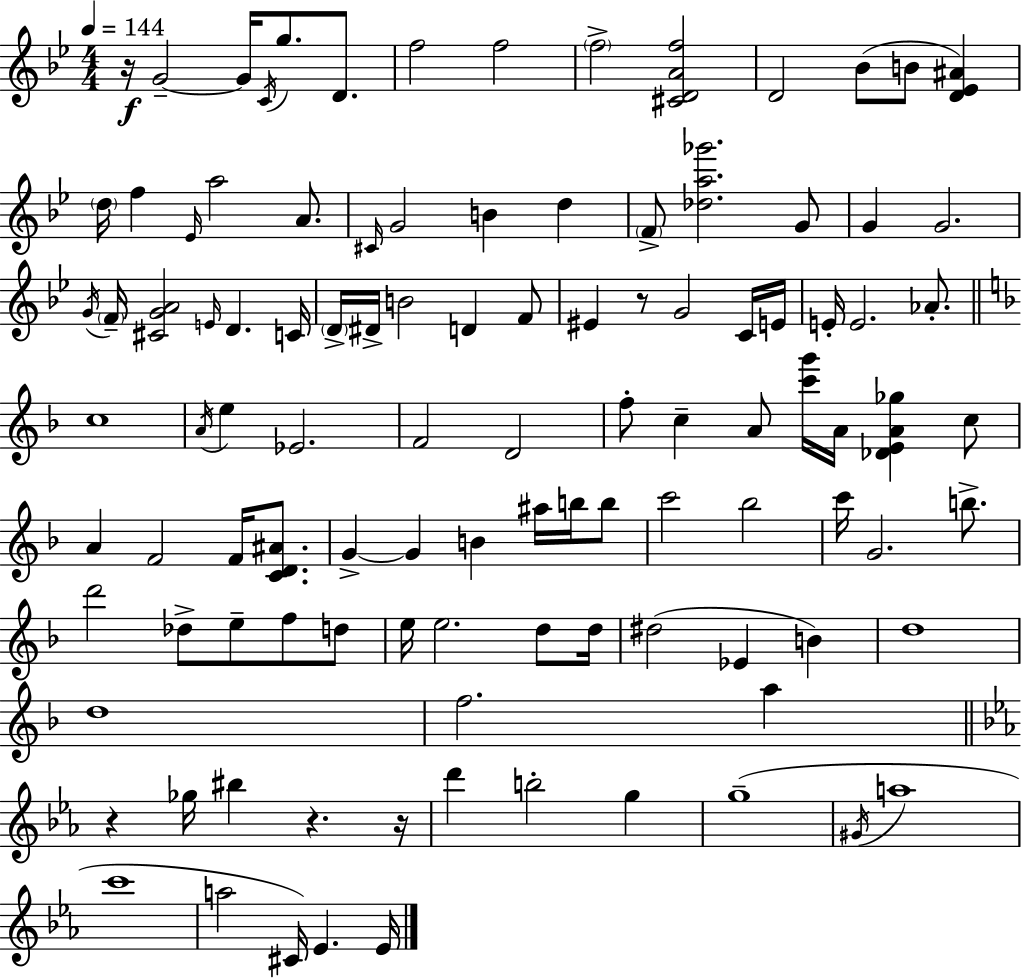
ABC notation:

X:1
T:
M:4/4
L:1/8
Q:1/4=144
K:Bb
!f!z/2 !tenuto!G4- G/2 {/C/2} g3/2 D3/2 | f4 f4 | !accent!f4 [^CDAf]4 | D4 (B =B [DE^A]2) |
d/2 f2 {E/2} a4 A3/2 | {^C/2} G4 =B2 d2 | !accent!F [_da_g']6 =G | G2 G6 |
{/G/2} !tenuto!F/2 [^CGA]4 {=E/2} D3 =C/2 | !accent!D/2 !accent!^D/2 =B4 =D2 F | ^E2 z G4 C/2 =E/2 | .=E/2 =E6 ._A3/2 ||
K:Dm
c8 | {/A/2} e2 _E6 | F4 D4 | .f !tenuto!c2 A [c'g']/2 A/2 [_DEA_g]2 c |
A2 F4 F/2 [CD^A]3/2 | !accent!G2- G2 =B2 ^a/2 =b/2 =b | c'4 b4 | c'/2 G6 !accent!=b3/2 |
d'4 !accent!_d !tenuto!e f =d | e/2 e6 d d/2 | (^d4 _E2 =B2) | d8 |
d8 | f6 a2 ||
K:Cm
z2 _g/2 ^b2 z3 z/2 | d'2 .=b4 g2 | (!tenuto!g8 | {/^G/2} =a8 |
c'8 | =a4 ^C/2) E3 E/2 |]